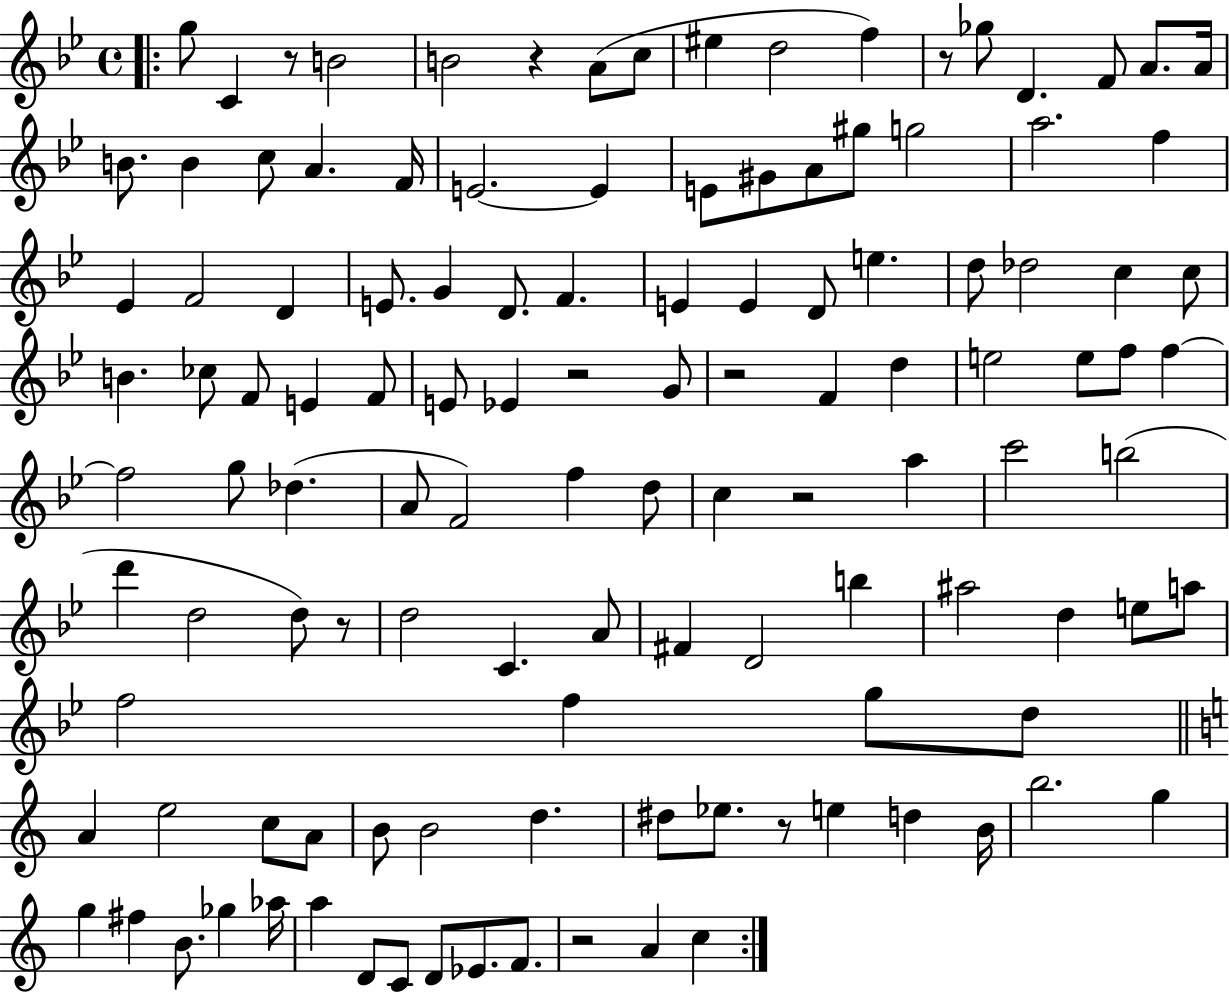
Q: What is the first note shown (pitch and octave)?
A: G5